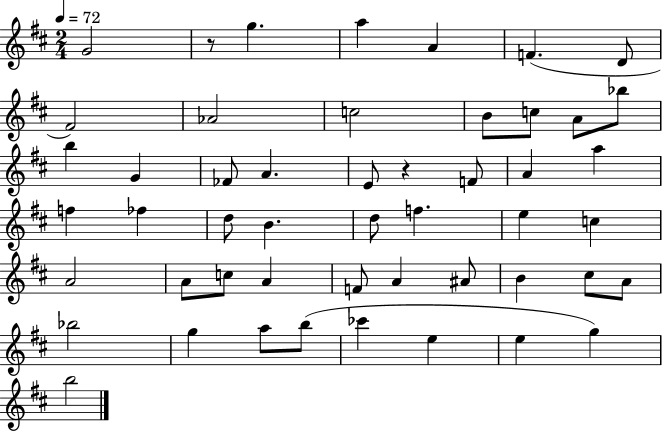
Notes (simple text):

G4/h R/e G5/q. A5/q A4/q F4/q. D4/e F#4/h Ab4/h C5/h B4/e C5/e A4/e Bb5/e B5/q G4/q Fb4/e A4/q. E4/e R/q F4/e A4/q A5/q F5/q Fb5/q D5/e B4/q. D5/e F5/q. E5/q C5/q A4/h A4/e C5/e A4/q F4/e A4/q A#4/e B4/q C#5/e A4/e Bb5/h G5/q A5/e B5/e Cb6/q E5/q E5/q G5/q B5/h